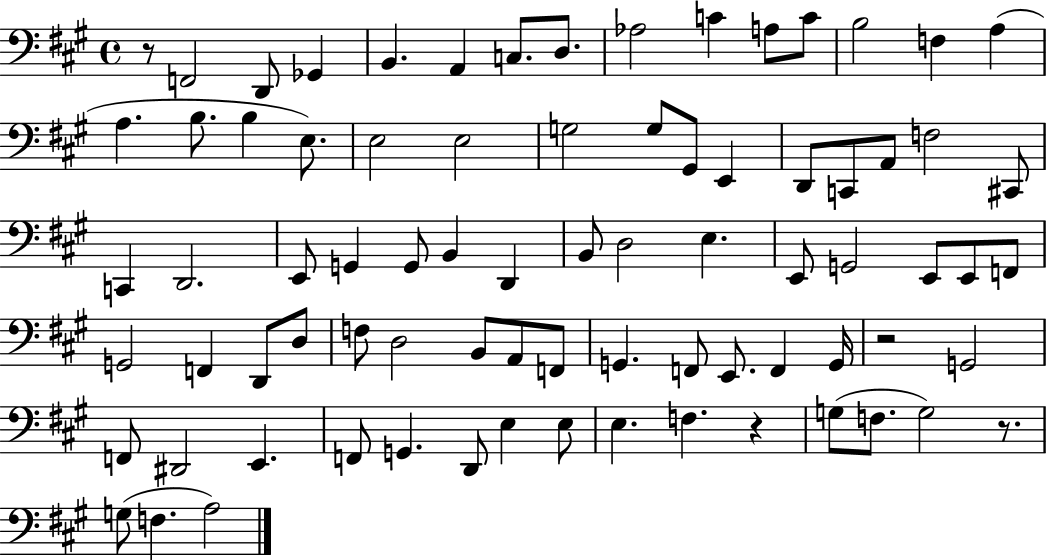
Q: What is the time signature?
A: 4/4